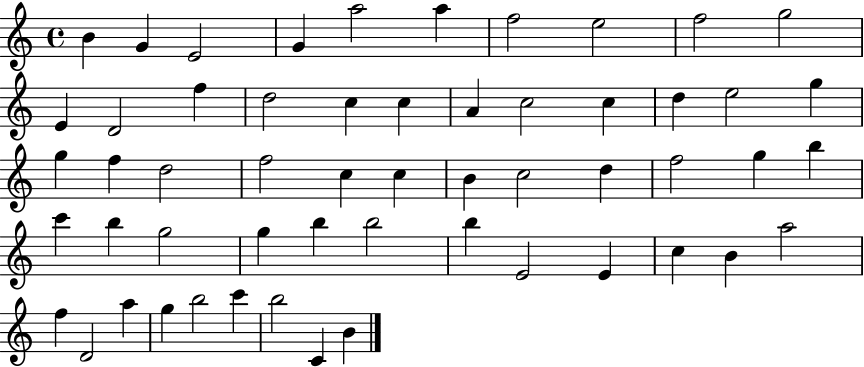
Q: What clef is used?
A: treble